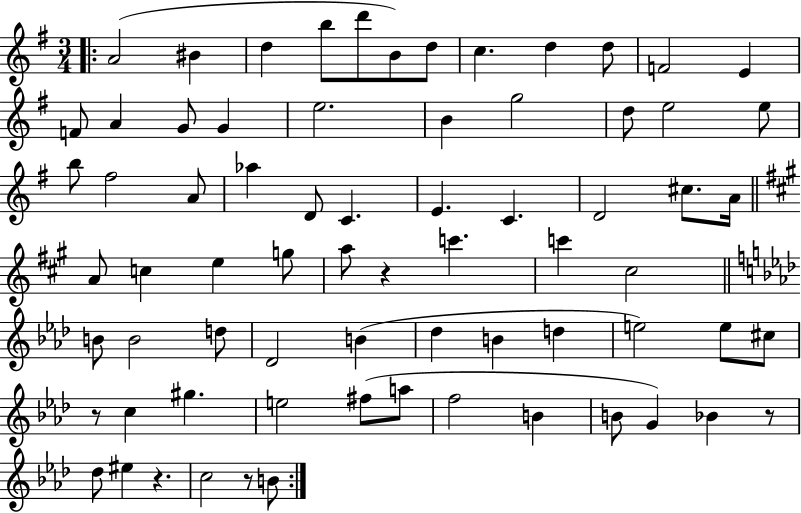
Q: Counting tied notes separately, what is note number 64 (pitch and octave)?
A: E#5